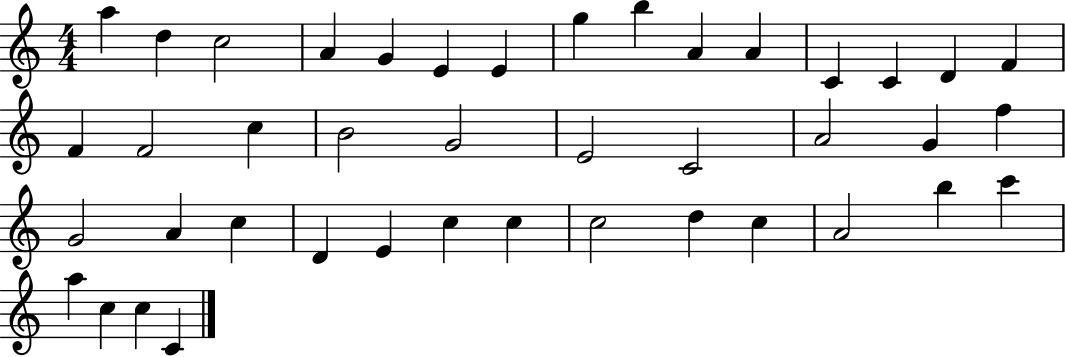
X:1
T:
M:4/4
L:1/8
K:C
a2 d2 c4 | A2 G2 E2 E2 | g2 b2 A2 A2 | C2 C2 D2 F2 |
F2 F4 c2 | B4 G4 | E4 C4 | A4 G2 f2 |
G4 A2 c2 | D2 E2 c2 c2 | c4 d2 c2 | A4 b2 c'2 |
a2 c2 c2 C2 |]